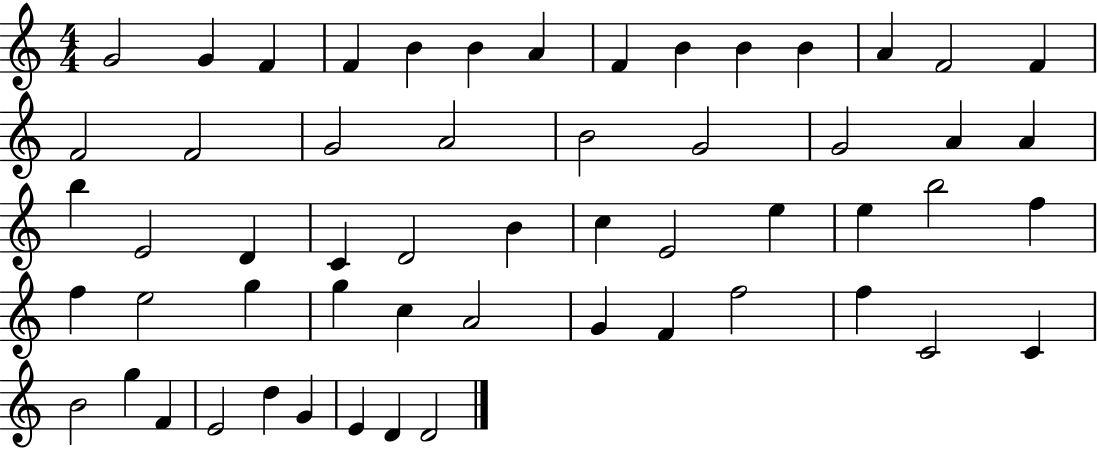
X:1
T:
M:4/4
L:1/8
K:C
G4 G2 F2 | F2 B2 B2 A2 | F2 B2 B2 B2 | A2 F4 F2 |
F4 F4 | G4 A4 | B4 G4 | G4 A2 A2 |
b2 E4 D2 | C2 D4 B2 | c2 E4 e2 | e2 b4 f2 |
f2 e4 g2 | g2 c2 A4 | G2 F2 f4 | f2 C4 C2 |
B4 g2 F2 | E4 d2 G2 | E2 D2 D4 |]